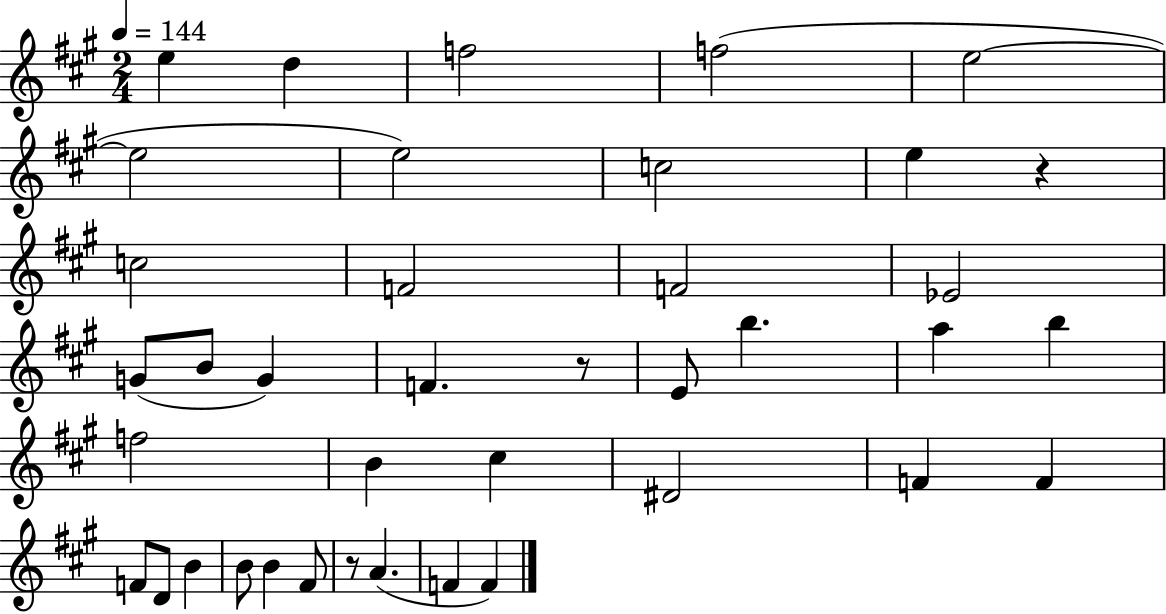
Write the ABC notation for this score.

X:1
T:
M:2/4
L:1/8
Q:1/4=144
K:A
e2 d2 | =f4 | (=f4 | e4- |
e4 | e4) | =c4 | e2 z2 |
=c4 | =F4 | =F4 | _E4 |
(=G B =G2) | =F3 z | E b3 | a2 b2 |
=f4 | B2 c2 | ^D4 | =F2 =F2 |
=F D B2 | B B2 F | z (A3 | =F2 =F2) |]